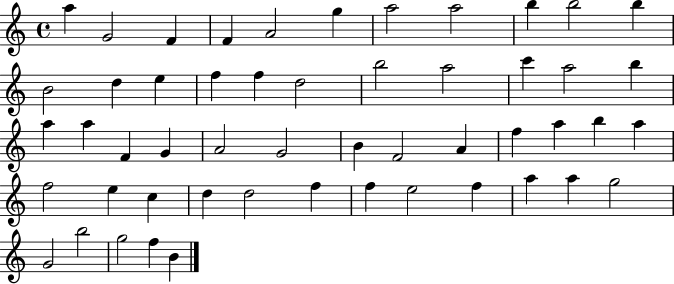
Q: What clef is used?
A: treble